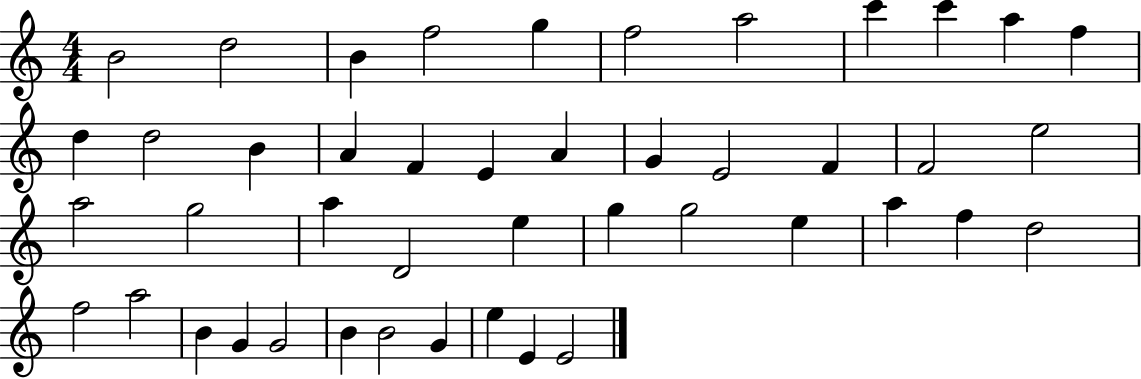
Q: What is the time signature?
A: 4/4